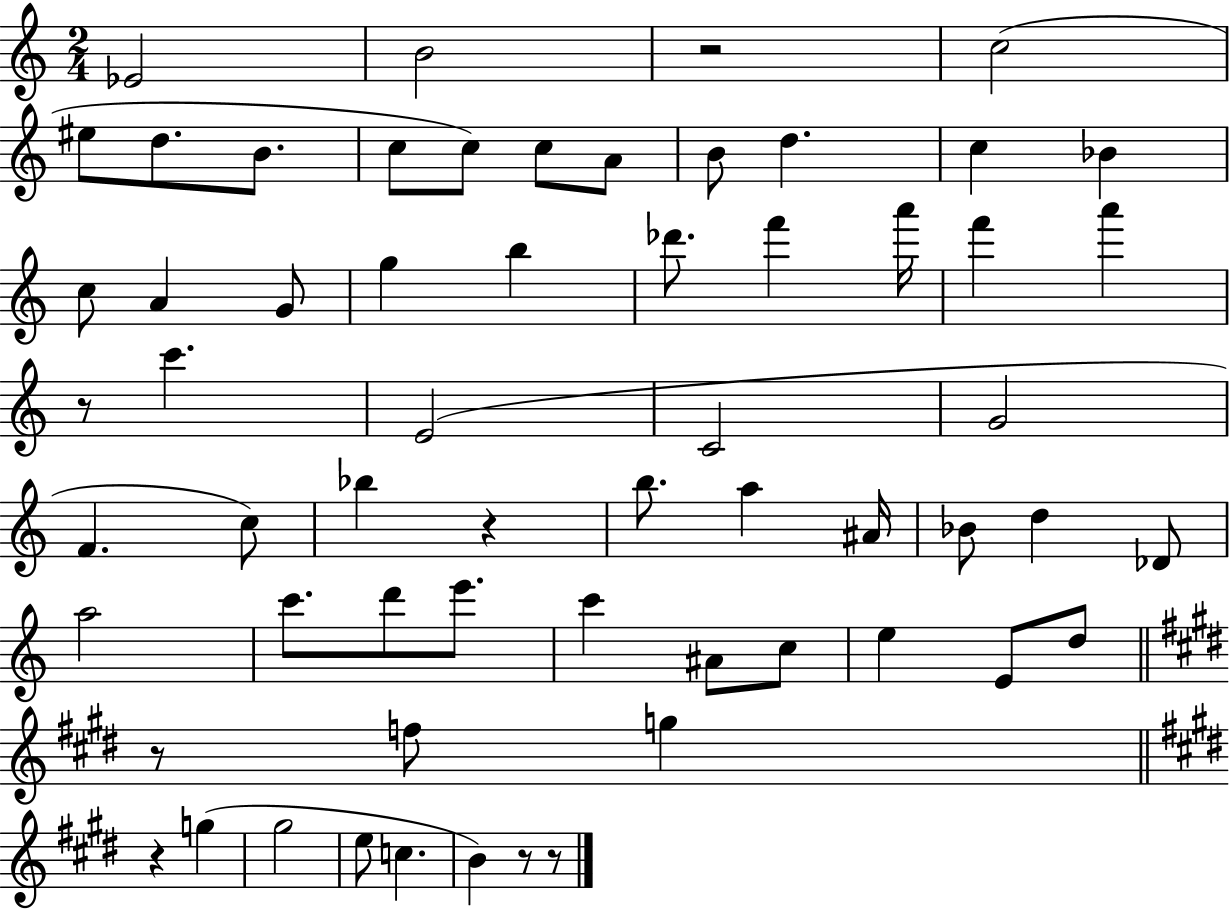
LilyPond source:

{
  \clef treble
  \numericTimeSignature
  \time 2/4
  \key c \major
  ees'2 | b'2 | r2 | c''2( | \break eis''8 d''8. b'8. | c''8 c''8) c''8 a'8 | b'8 d''4. | c''4 bes'4 | \break c''8 a'4 g'8 | g''4 b''4 | des'''8. f'''4 a'''16 | f'''4 a'''4 | \break r8 c'''4. | e'2( | c'2 | g'2 | \break f'4. c''8) | bes''4 r4 | b''8. a''4 ais'16 | bes'8 d''4 des'8 | \break a''2 | c'''8. d'''8 e'''8. | c'''4 ais'8 c''8 | e''4 e'8 d''8 | \break \bar "||" \break \key e \major r8 f''8 g''4 | \bar "||" \break \key e \major r4 g''4( | gis''2 | e''8 c''4. | b'4) r8 r8 | \break \bar "|."
}